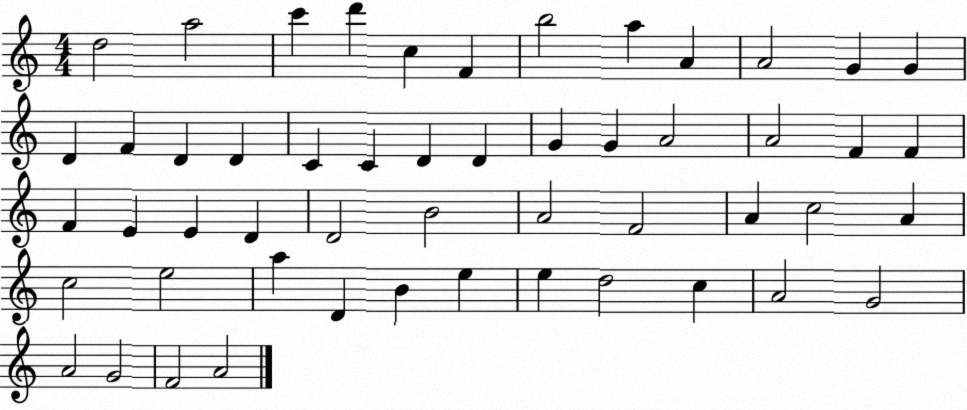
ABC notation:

X:1
T:
M:4/4
L:1/8
K:C
d4 a4 | c'2 d'2 c2 F2 | b4 a2 A2 | A4 G2 G2 |
D2 F2 D2 D2 | C2 C2 D2 D2 | G2 G2 A4 | A4 F2 F2 |
F2 E2 E2 D2 | D4 B4 | A4 F4 | A2 c4 A2 |
c4 e4 | a2 D2 B2 e2 | e2 d4 c2 | A4 G4 |
A4 G4 | F4 A4 |]